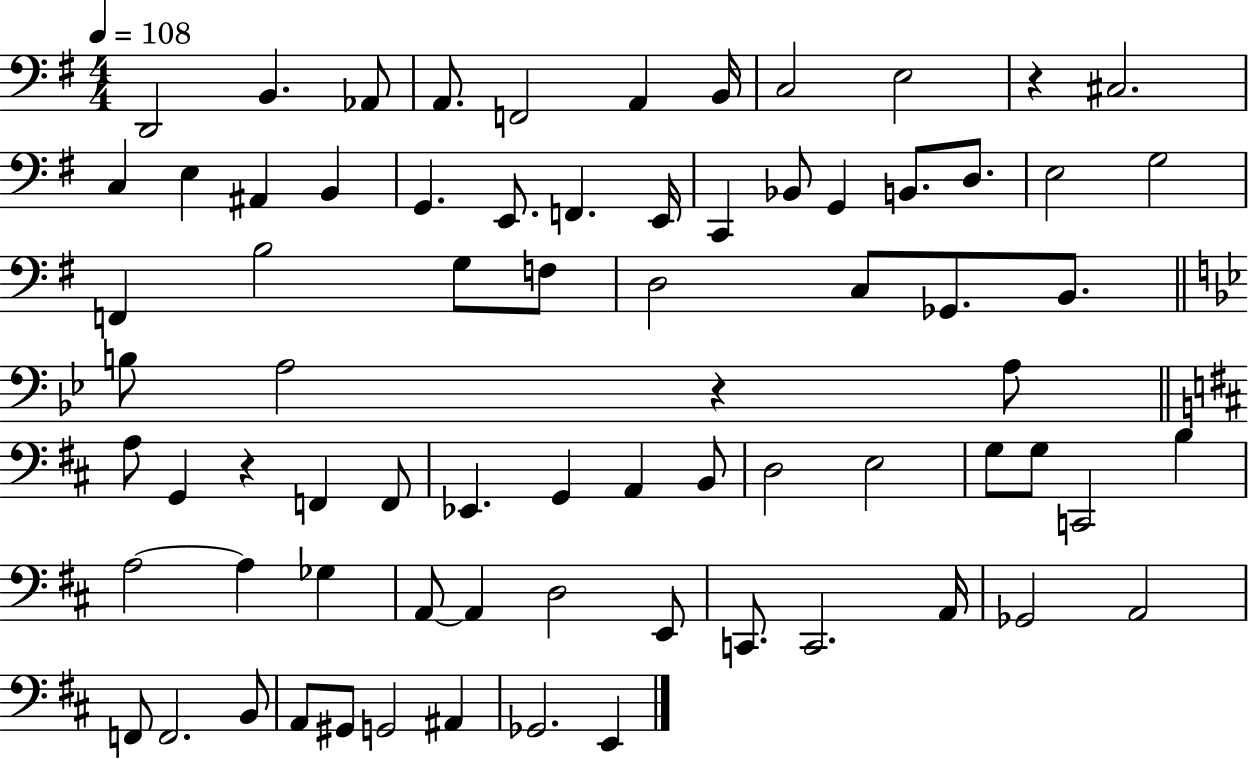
{
  \clef bass
  \numericTimeSignature
  \time 4/4
  \key g \major
  \tempo 4 = 108
  d,2 b,4. aes,8 | a,8. f,2 a,4 b,16 | c2 e2 | r4 cis2. | \break c4 e4 ais,4 b,4 | g,4. e,8. f,4. e,16 | c,4 bes,8 g,4 b,8. d8. | e2 g2 | \break f,4 b2 g8 f8 | d2 c8 ges,8. b,8. | \bar "||" \break \key bes \major b8 a2 r4 a8 | \bar "||" \break \key d \major a8 g,4 r4 f,4 f,8 | ees,4. g,4 a,4 b,8 | d2 e2 | g8 g8 c,2 b4 | \break a2~ a4 ges4 | a,8~ a,4 d2 e,8 | c,8. c,2. a,16 | ges,2 a,2 | \break f,8 f,2. b,8 | a,8 gis,8 g,2 ais,4 | ges,2. e,4 | \bar "|."
}